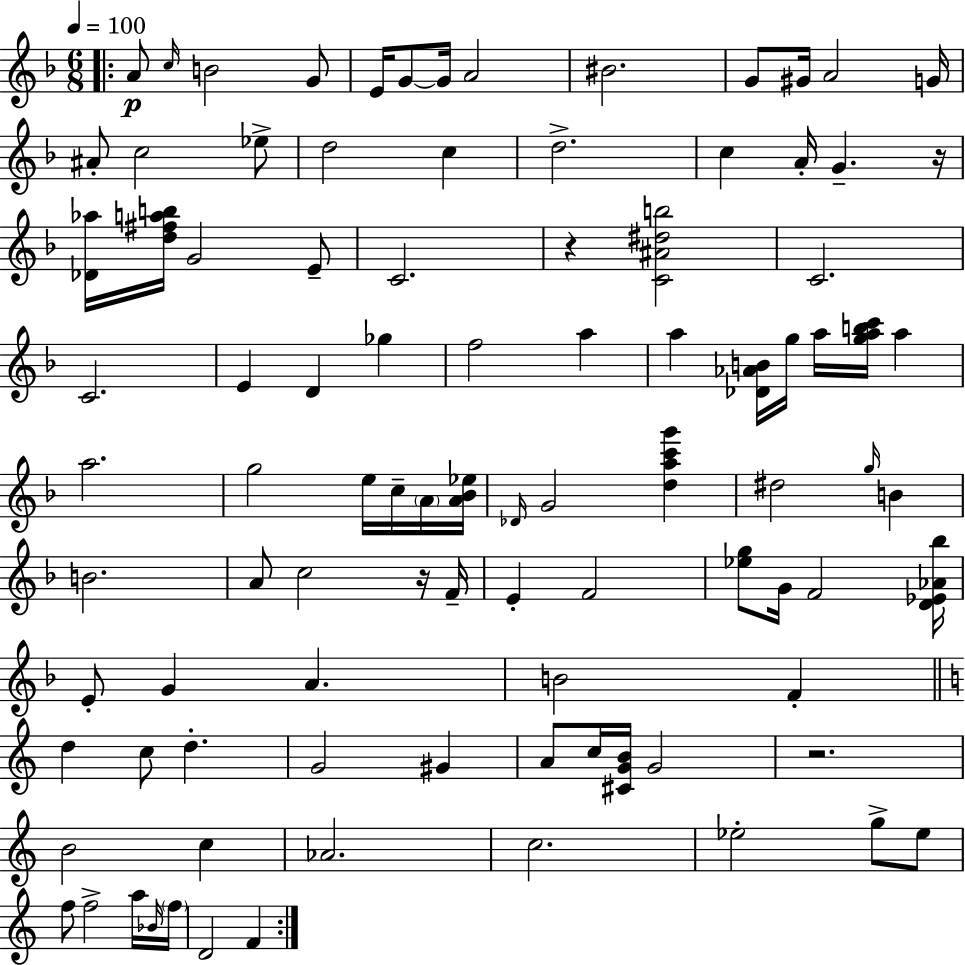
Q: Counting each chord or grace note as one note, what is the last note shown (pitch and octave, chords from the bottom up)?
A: F4